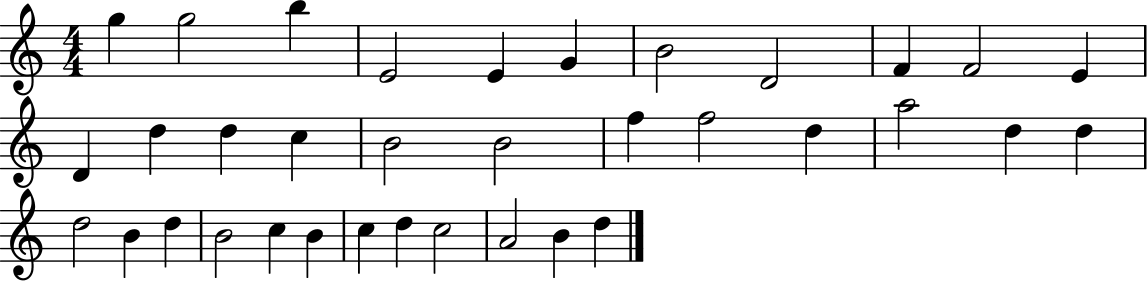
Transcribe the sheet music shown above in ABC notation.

X:1
T:
M:4/4
L:1/8
K:C
g2 g4 b2 | E4 E2 G2 | B4 D4 | F2 F4 E2 |
D2 d2 d2 c2 | B4 B4 | f2 f4 d2 | a4 d2 d2 |
d4 B2 d2 | B4 c2 B2 | c2 d2 c4 | A4 B2 d2 |]